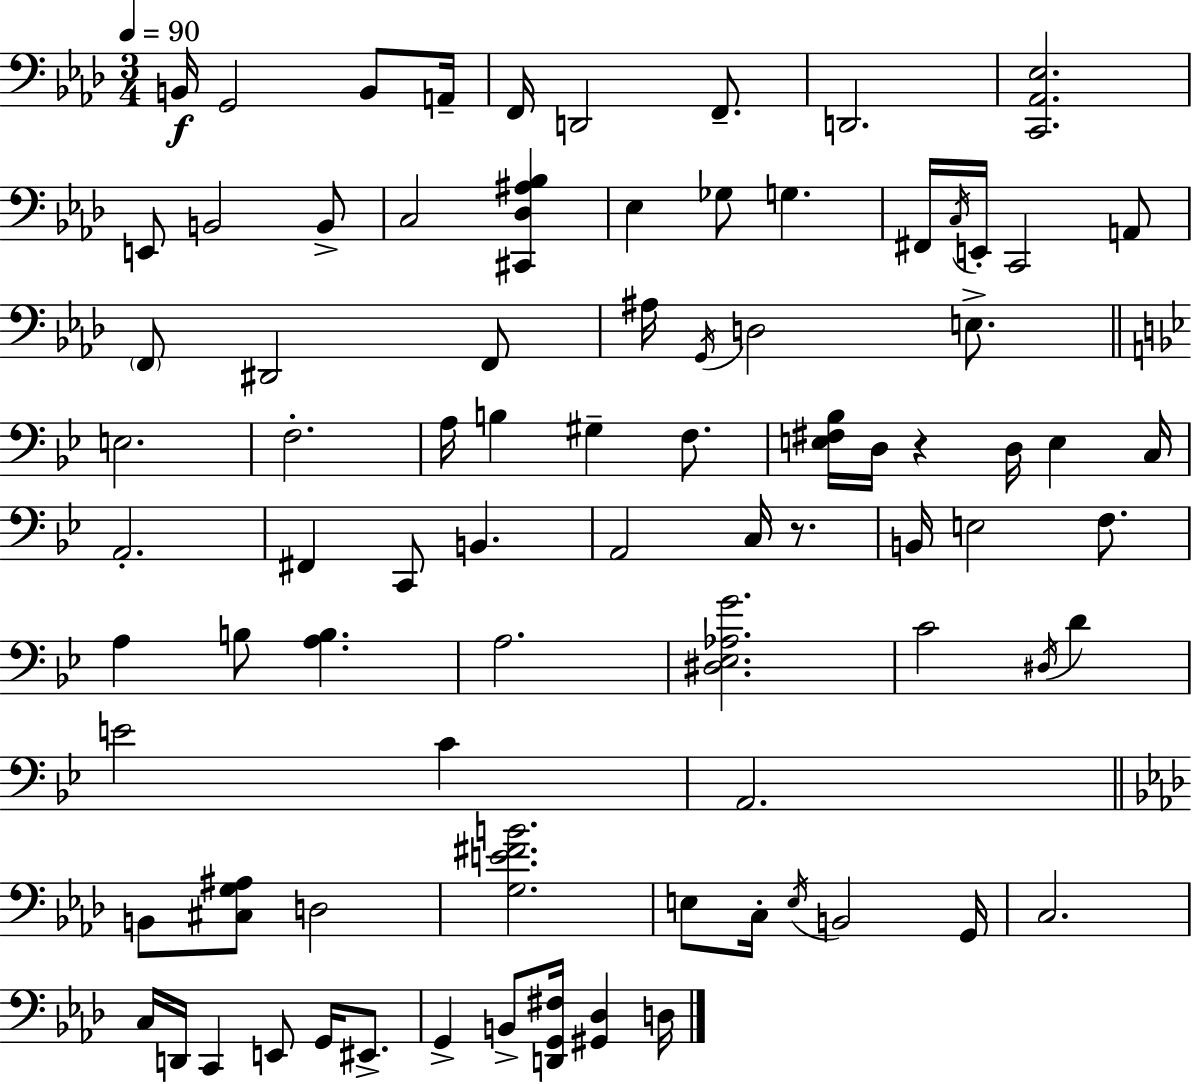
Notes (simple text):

B2/s G2/h B2/e A2/s F2/s D2/h F2/e. D2/h. [C2,Ab2,Eb3]/h. E2/e B2/h B2/e C3/h [C#2,Db3,A#3,Bb3]/q Eb3/q Gb3/e G3/q. F#2/s {C3/s} E2/s C2/h A2/e F2/e D#2/h F2/e A#3/s {G2/s} D3/h E3/e. E3/h. F3/h. A3/s B3/q G#3/q F3/e. [E3,F#3,Bb3]/s D3/s R/q D3/s E3/q C3/s A2/h. F#2/q C2/e B2/q. A2/h C3/s R/e. B2/s E3/h F3/e. A3/q B3/e [A3,B3]/q. A3/h. [D#3,Eb3,Ab3,G4]/h. C4/h {D#3/s} D4/q E4/h C4/q A2/h. B2/e [C#3,G3,A#3]/e D3/h [G3,E4,F#4,B4]/h. E3/e C3/s {E3/s} B2/h G2/s C3/h. C3/s D2/s C2/q E2/e G2/s E#2/e. G2/q B2/e [D2,G2,F#3]/s [G#2,Db3]/q D3/s